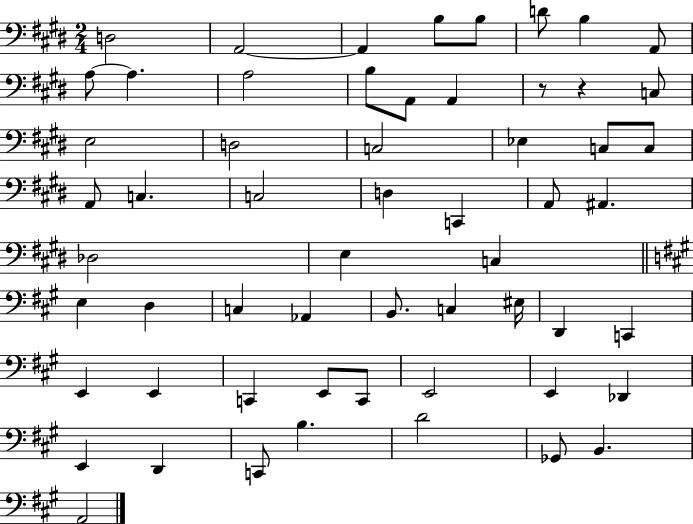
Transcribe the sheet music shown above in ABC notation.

X:1
T:
M:2/4
L:1/8
K:E clef=bass
=D,4 | A,,4- | A,,2 B, B, | =D B,2 A,, |
A,- A,3 | A,4 | B, A,, A,,2 | z z2 =C, |
E,4 | =D,4 | =C,4 | _E,2 =C, =C, |
A,, =C,3 | =C,4 | =D,2 =C,,2 | A,, ^A,,3 |
_D,4 | E,2 =C,2 ||
K:A clef=bass
E,2 D,2 | =C,2 _A,,2 | B,,3/2 =C,2 ^E,/2 | D,,2 =C,,2 |
E,,2 E,,2 | =C,,2 E,, =C,, | E,,4 | E,,2 _D,,2 |
E,,2 D,,2 | =C,, B,3 | D4 | _G,, B,,3 |
A,,4 |]